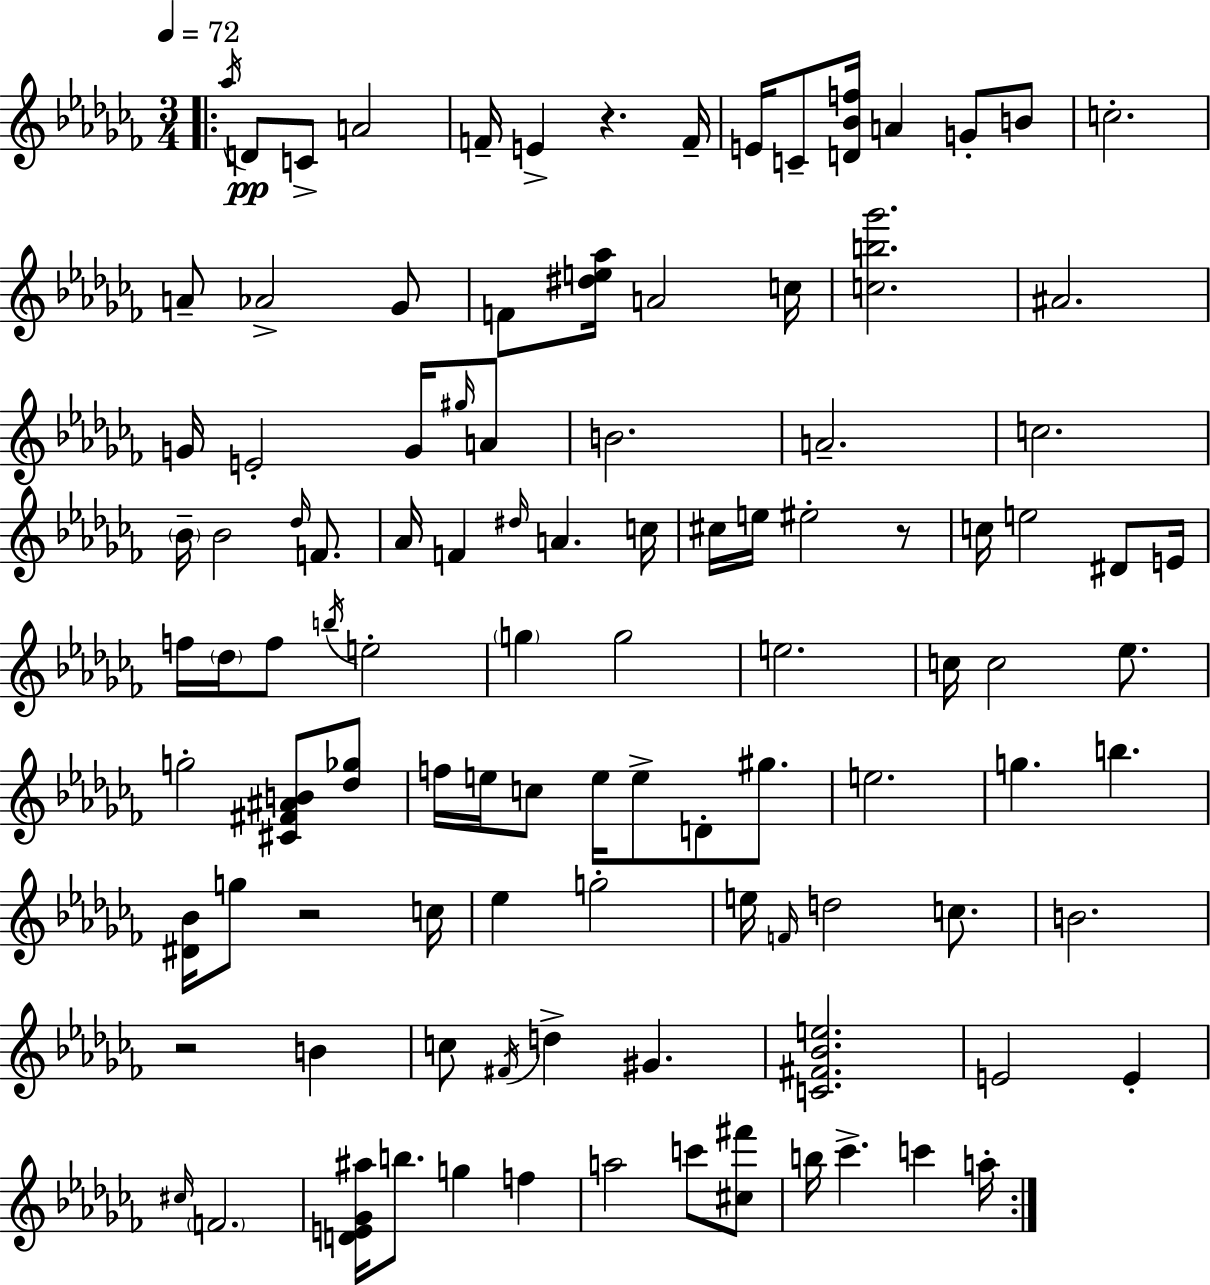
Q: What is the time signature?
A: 3/4